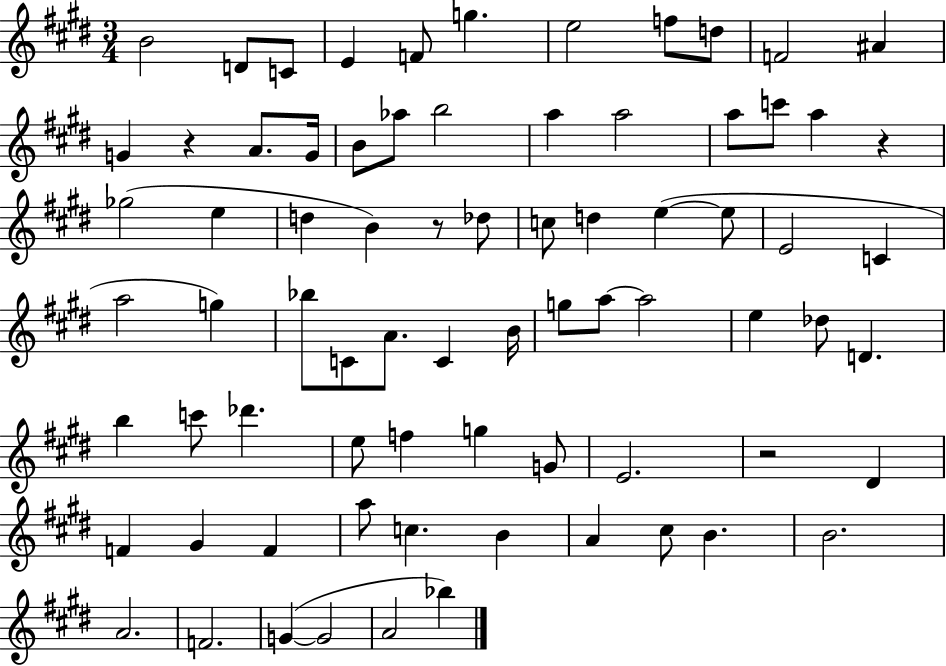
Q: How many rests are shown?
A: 4